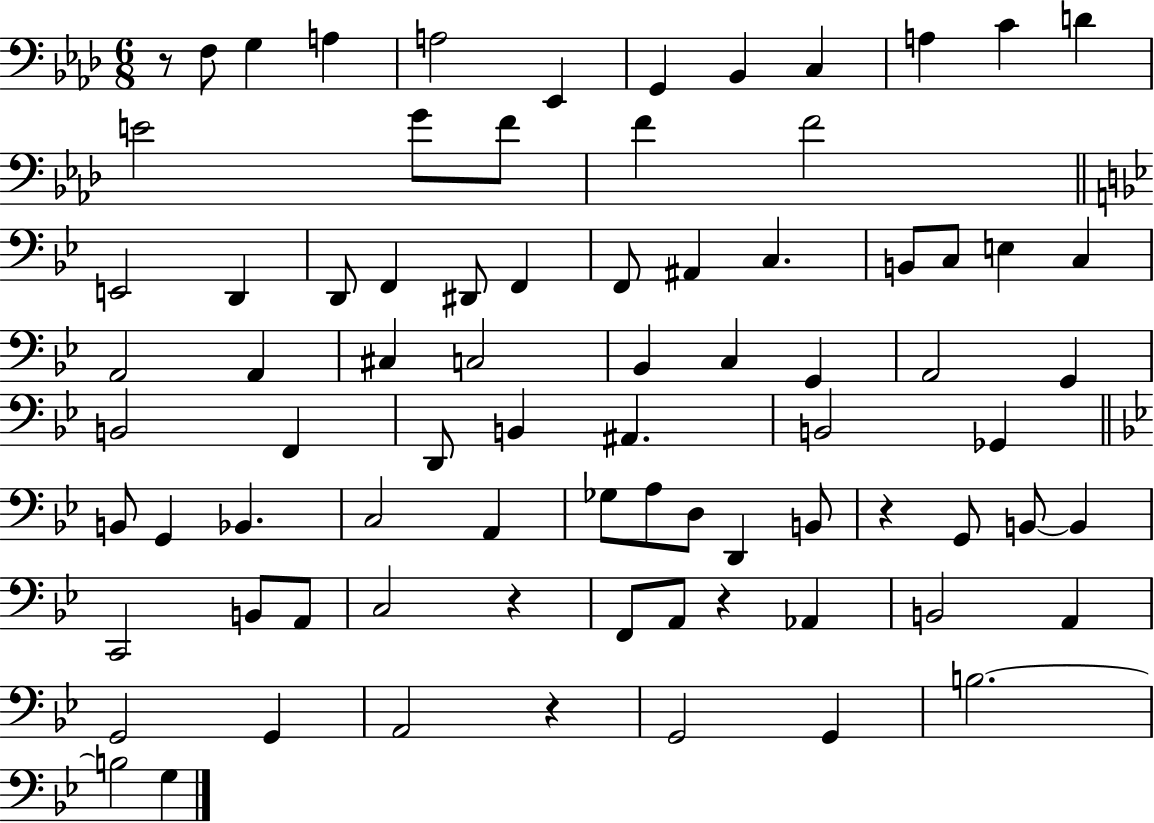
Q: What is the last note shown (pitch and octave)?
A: G3